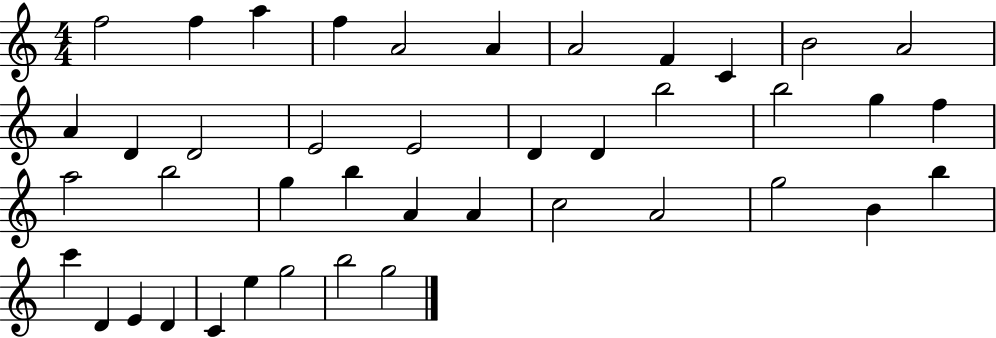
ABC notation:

X:1
T:
M:4/4
L:1/8
K:C
f4 f2 a2 | f2 A4 A2 | A4 F2 C2 | B4 A4 |
A2 D2 D4 | E4 E4 | D2 D2 b4 | b4 g2 f2 |
a4 b4 | g2 b2 A2 A2 | c4 A4 | g4 B2 b2 |
c'2 D2 E2 D2 | C2 e2 g4 | b4 g4 |]